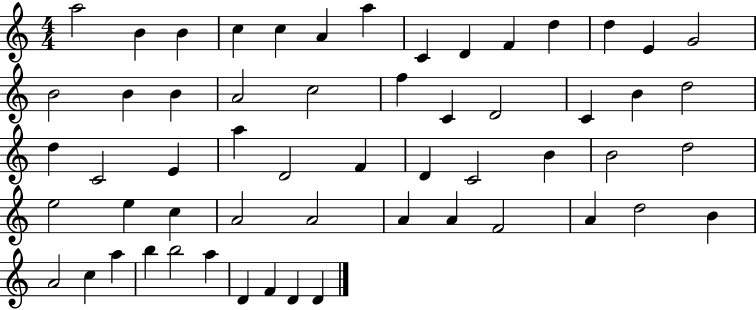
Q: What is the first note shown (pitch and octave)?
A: A5